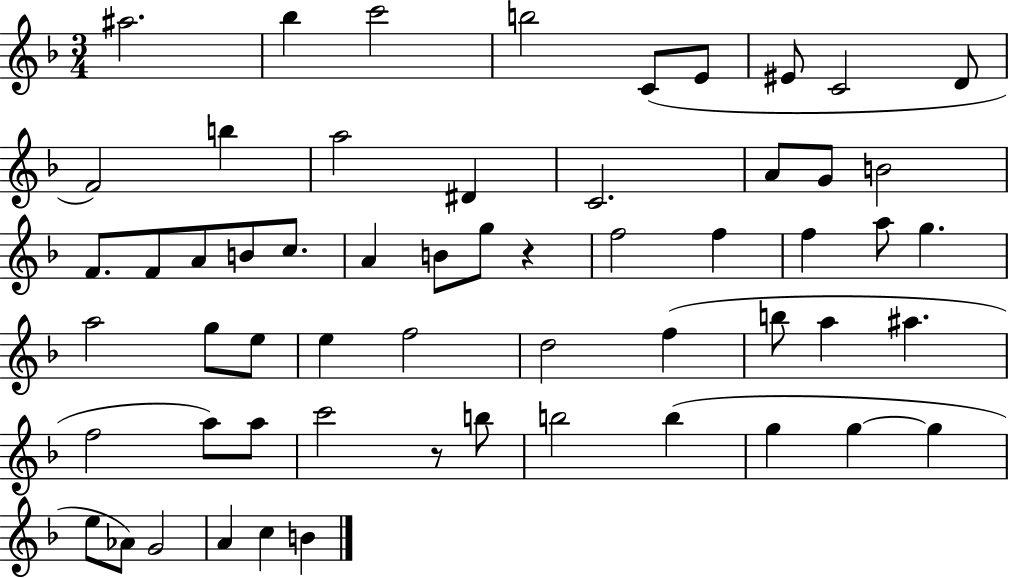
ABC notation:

X:1
T:
M:3/4
L:1/8
K:F
^a6 | b2 c'4 | =b4 (C E | ^E C4 D |
F4) =b2 | a4 ^D2 | C6 | A G =B4 |
F3/2 F A =B c3/2 | A2 =B g z2 | f4 f2 | f2 a g3 |
a4 g e | e2 f4 | d4 (f2 | =b a2 ^a3 |
f4 a) a | c'4 z =b | =b4 (=b2 | g2 g2- g2 |
e _A) G4 | A2 c2 =B2 |]